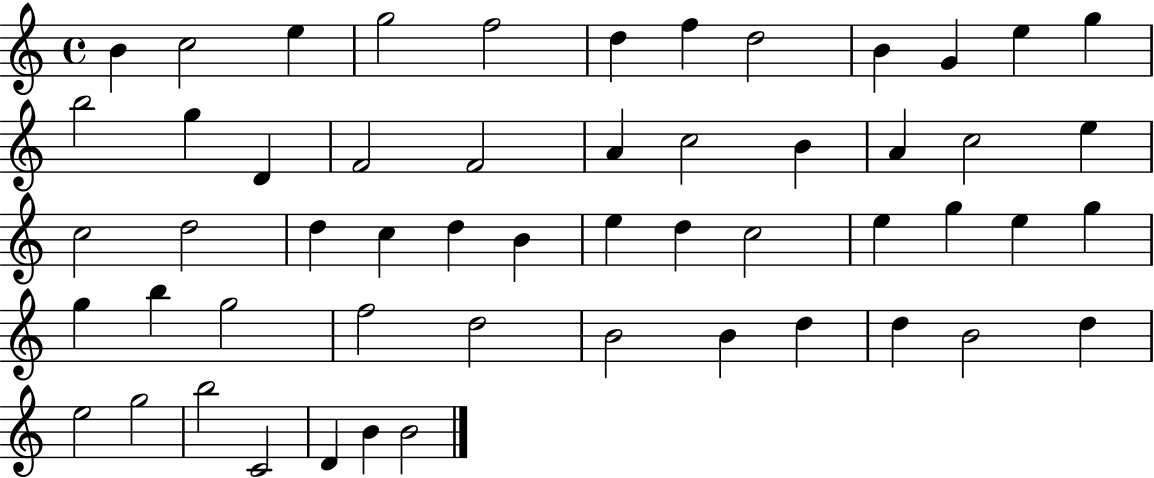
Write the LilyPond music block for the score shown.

{
  \clef treble
  \time 4/4
  \defaultTimeSignature
  \key c \major
  b'4 c''2 e''4 | g''2 f''2 | d''4 f''4 d''2 | b'4 g'4 e''4 g''4 | \break b''2 g''4 d'4 | f'2 f'2 | a'4 c''2 b'4 | a'4 c''2 e''4 | \break c''2 d''2 | d''4 c''4 d''4 b'4 | e''4 d''4 c''2 | e''4 g''4 e''4 g''4 | \break g''4 b''4 g''2 | f''2 d''2 | b'2 b'4 d''4 | d''4 b'2 d''4 | \break e''2 g''2 | b''2 c'2 | d'4 b'4 b'2 | \bar "|."
}